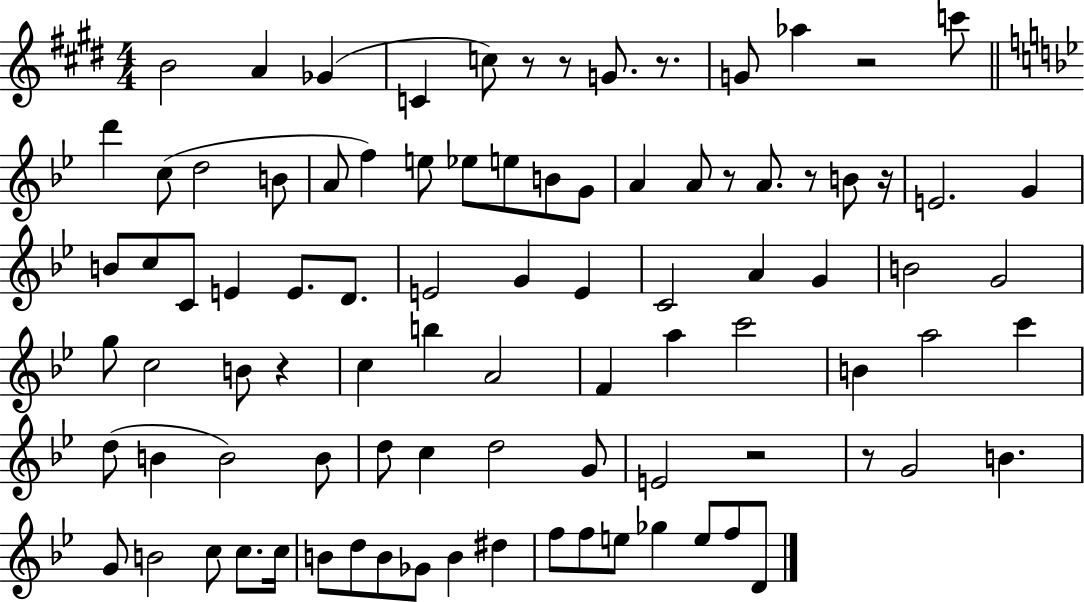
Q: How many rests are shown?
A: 10